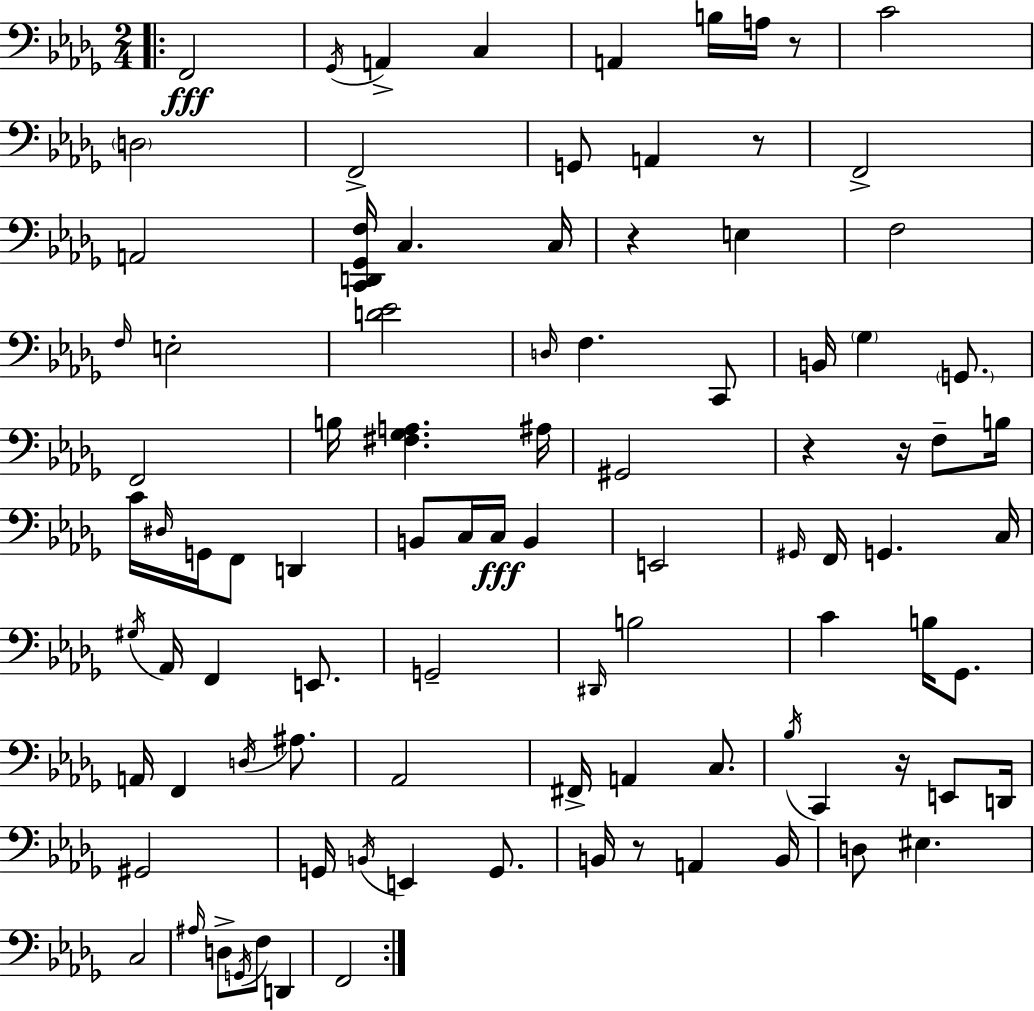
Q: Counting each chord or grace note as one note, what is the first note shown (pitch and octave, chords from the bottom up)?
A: F2